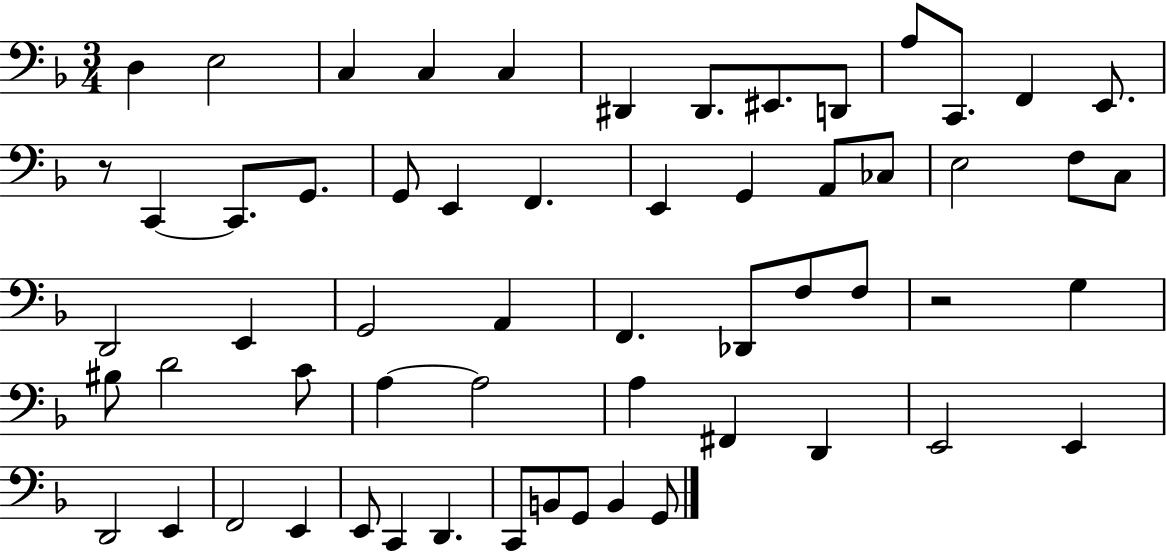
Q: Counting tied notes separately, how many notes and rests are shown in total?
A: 59